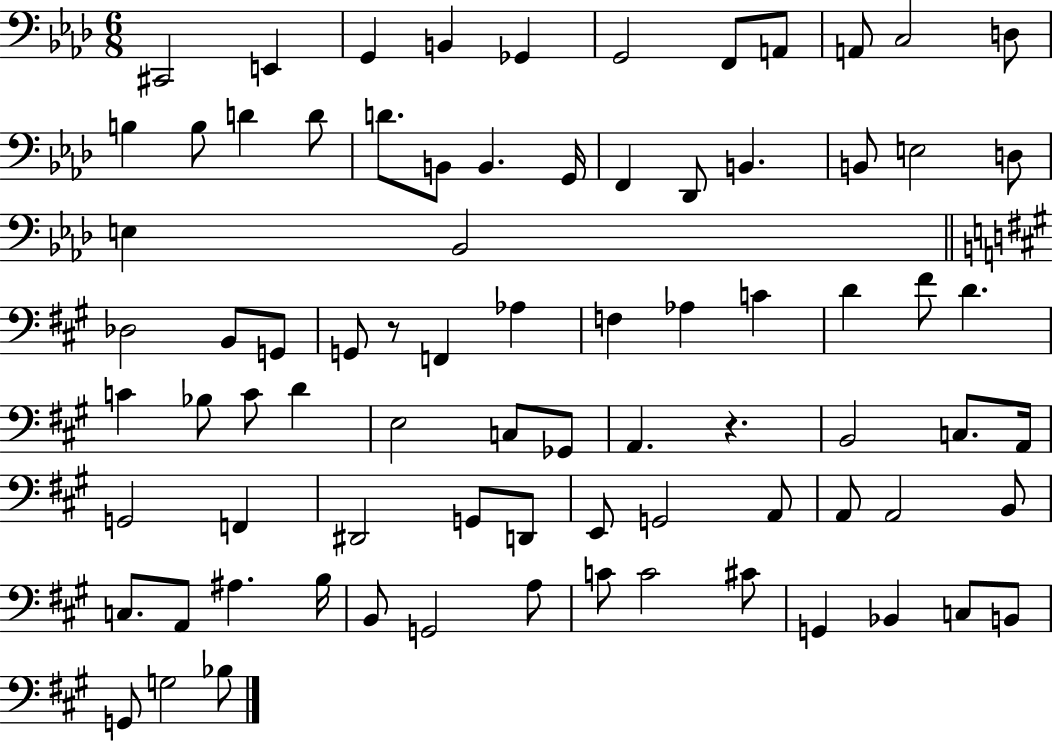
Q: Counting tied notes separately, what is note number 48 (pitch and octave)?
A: B2